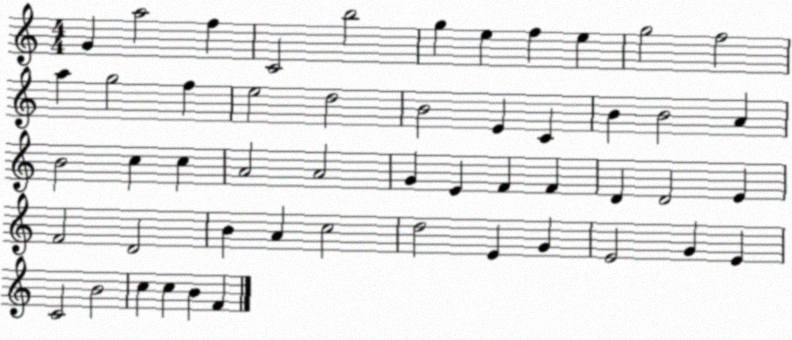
X:1
T:
M:4/4
L:1/8
K:C
G2 a4 f2 | C4 b4 | g2 e2 f2 e2 | g4 f4 |
a2 g4 f2 | e4 d4 | B4 E2 C2 | B2 B4 A2 |
B4 c2 c2 | A4 A4 | G2 E2 F2 F2 | D2 D4 E2 |
F4 D4 | B2 A2 c4 | d4 E2 G2 | E4 G2 E2 |
C4 B4 | c2 c2 B2 F2 |]